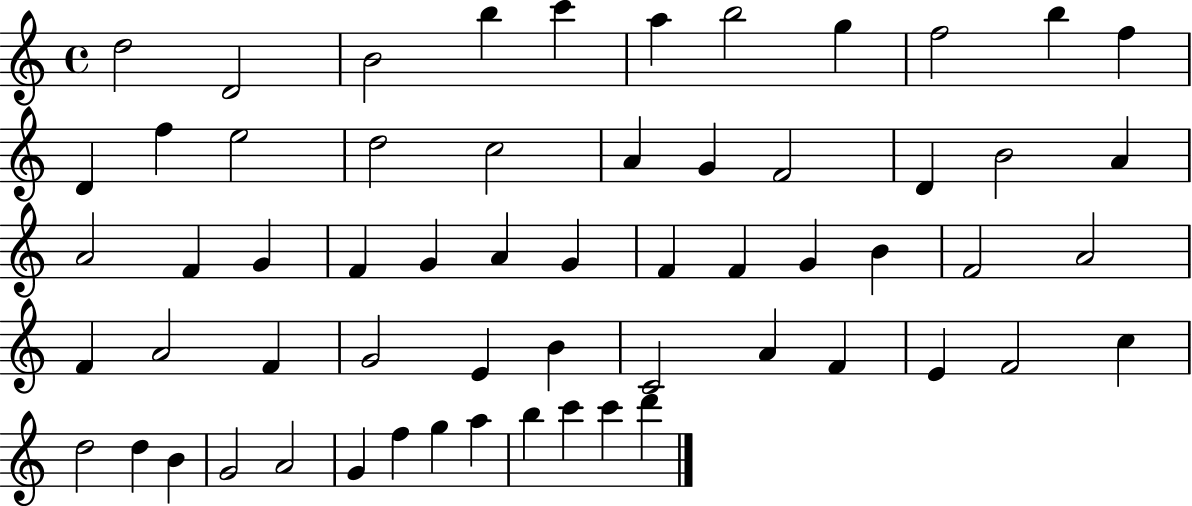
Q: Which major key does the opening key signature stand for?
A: C major